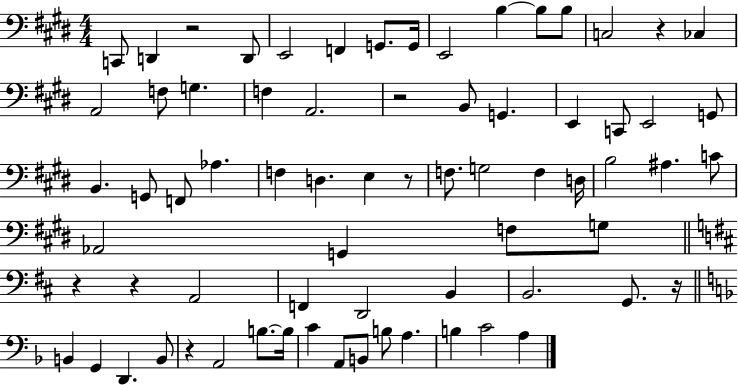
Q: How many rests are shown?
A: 8